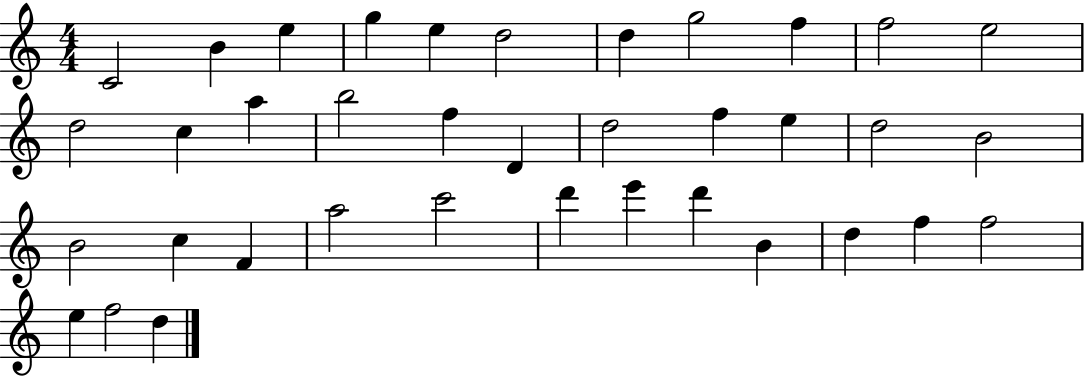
{
  \clef treble
  \numericTimeSignature
  \time 4/4
  \key c \major
  c'2 b'4 e''4 | g''4 e''4 d''2 | d''4 g''2 f''4 | f''2 e''2 | \break d''2 c''4 a''4 | b''2 f''4 d'4 | d''2 f''4 e''4 | d''2 b'2 | \break b'2 c''4 f'4 | a''2 c'''2 | d'''4 e'''4 d'''4 b'4 | d''4 f''4 f''2 | \break e''4 f''2 d''4 | \bar "|."
}